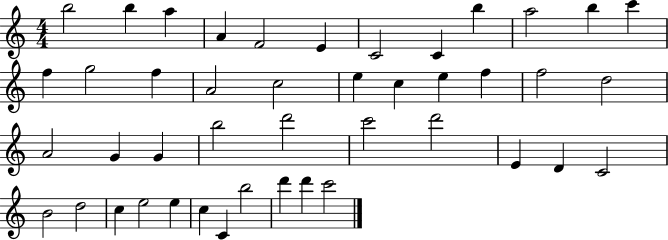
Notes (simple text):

B5/h B5/q A5/q A4/q F4/h E4/q C4/h C4/q B5/q A5/h B5/q C6/q F5/q G5/h F5/q A4/h C5/h E5/q C5/q E5/q F5/q F5/h D5/h A4/h G4/q G4/q B5/h D6/h C6/h D6/h E4/q D4/q C4/h B4/h D5/h C5/q E5/h E5/q C5/q C4/q B5/h D6/q D6/q C6/h